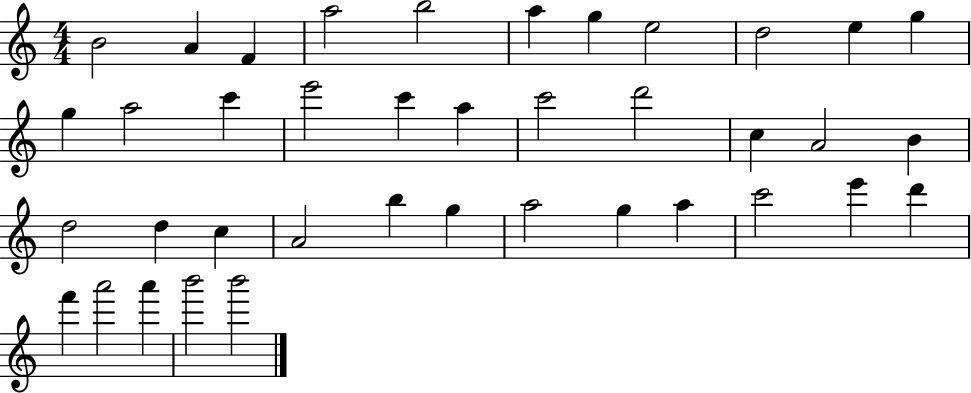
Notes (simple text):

B4/h A4/q F4/q A5/h B5/h A5/q G5/q E5/h D5/h E5/q G5/q G5/q A5/h C6/q E6/h C6/q A5/q C6/h D6/h C5/q A4/h B4/q D5/h D5/q C5/q A4/h B5/q G5/q A5/h G5/q A5/q C6/h E6/q D6/q F6/q A6/h A6/q B6/h B6/h